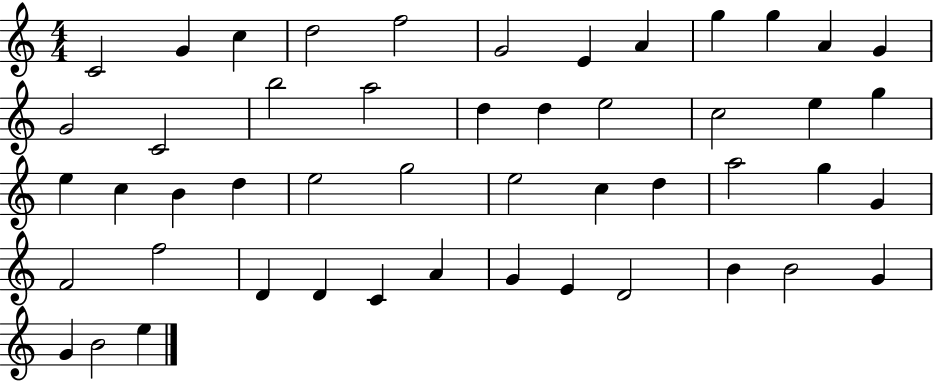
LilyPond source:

{
  \clef treble
  \numericTimeSignature
  \time 4/4
  \key c \major
  c'2 g'4 c''4 | d''2 f''2 | g'2 e'4 a'4 | g''4 g''4 a'4 g'4 | \break g'2 c'2 | b''2 a''2 | d''4 d''4 e''2 | c''2 e''4 g''4 | \break e''4 c''4 b'4 d''4 | e''2 g''2 | e''2 c''4 d''4 | a''2 g''4 g'4 | \break f'2 f''2 | d'4 d'4 c'4 a'4 | g'4 e'4 d'2 | b'4 b'2 g'4 | \break g'4 b'2 e''4 | \bar "|."
}